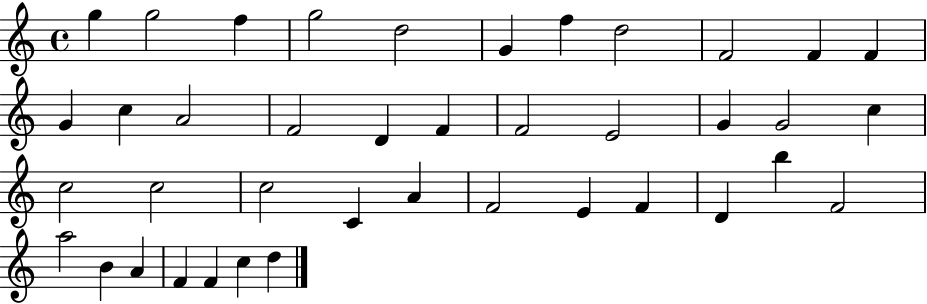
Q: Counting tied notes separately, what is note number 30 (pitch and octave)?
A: F4